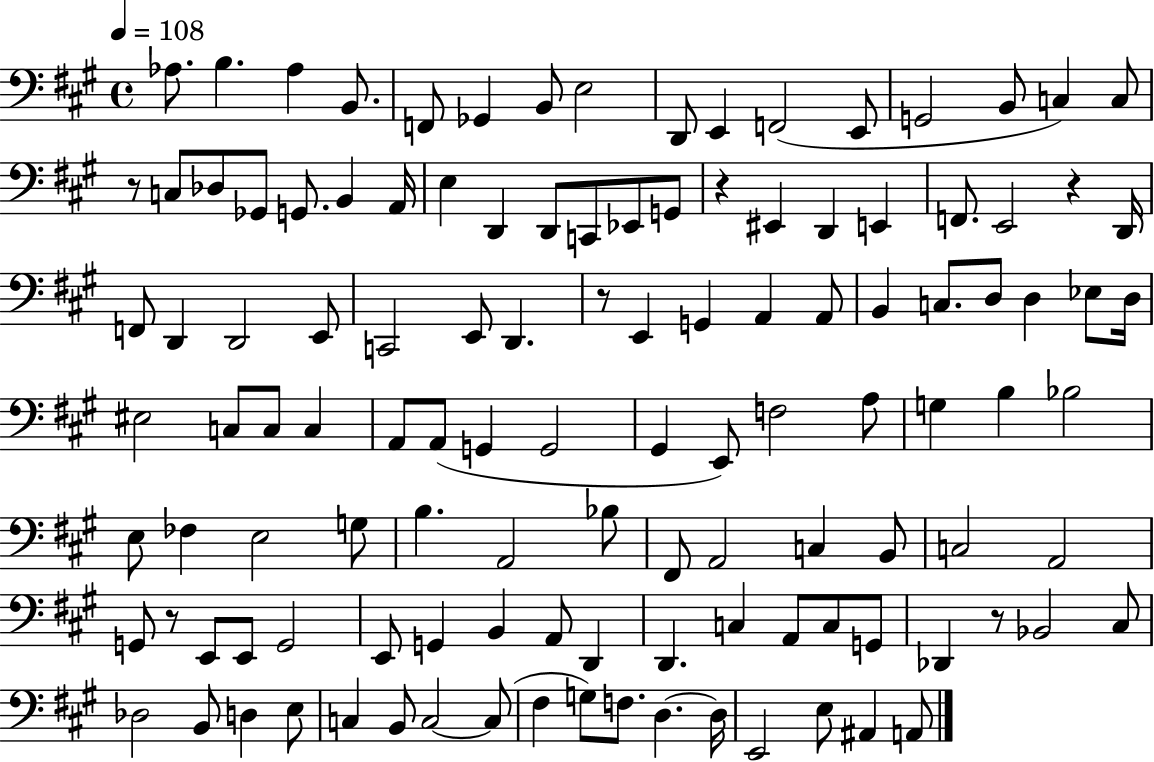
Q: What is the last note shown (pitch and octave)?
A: A2